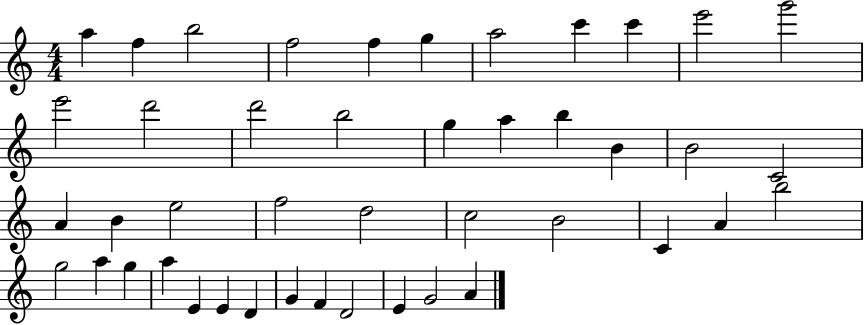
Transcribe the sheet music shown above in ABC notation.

X:1
T:
M:4/4
L:1/8
K:C
a2 f2 b4 | f4 f2 g2 | a4 c'2 c'2 | e'4 g'4 |
e'4 d'4 | d'4 b4 | g2 a2 b2 B2 | B4 C4 |
A2 B2 e4 | f4 d4 | c4 B4 | C2 A2 b4 |
g4 a2 g2 | a2 E2 E2 D2 | G2 F2 D4 | E2 G4 A2 |]